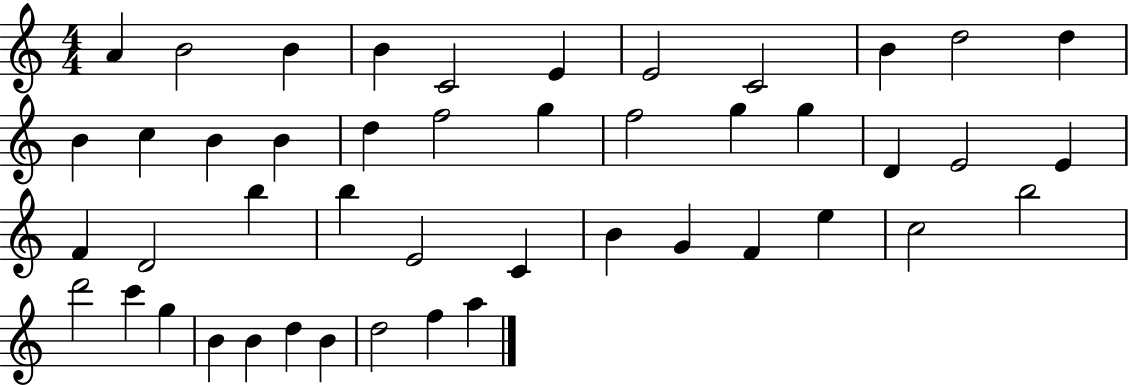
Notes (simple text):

A4/q B4/h B4/q B4/q C4/h E4/q E4/h C4/h B4/q D5/h D5/q B4/q C5/q B4/q B4/q D5/q F5/h G5/q F5/h G5/q G5/q D4/q E4/h E4/q F4/q D4/h B5/q B5/q E4/h C4/q B4/q G4/q F4/q E5/q C5/h B5/h D6/h C6/q G5/q B4/q B4/q D5/q B4/q D5/h F5/q A5/q